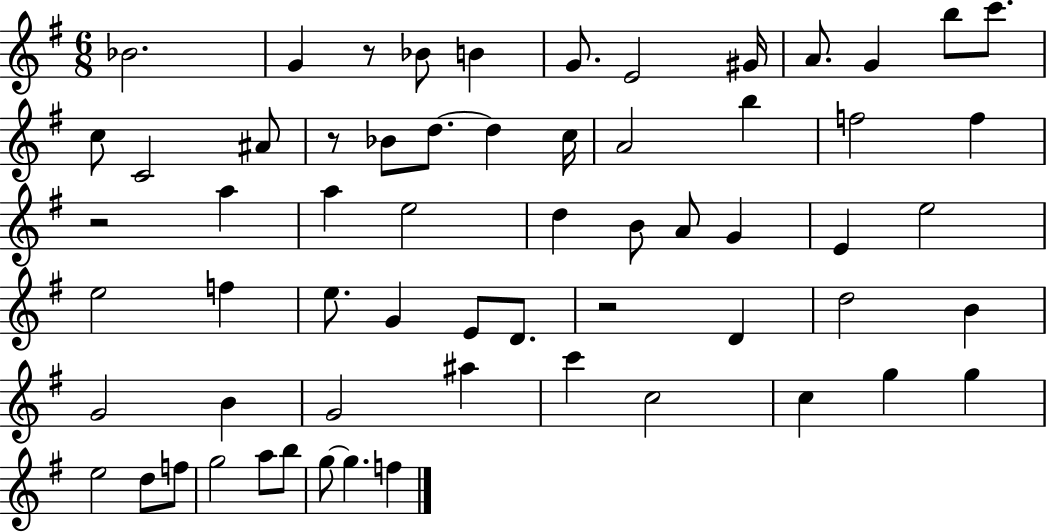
{
  \clef treble
  \numericTimeSignature
  \time 6/8
  \key g \major
  bes'2. | g'4 r8 bes'8 b'4 | g'8. e'2 gis'16 | a'8. g'4 b''8 c'''8. | \break c''8 c'2 ais'8 | r8 bes'8 d''8.~ d''4 c''16 | a'2 b''4 | f''2 f''4 | \break r2 a''4 | a''4 e''2 | d''4 b'8 a'8 g'4 | e'4 e''2 | \break e''2 f''4 | e''8. g'4 e'8 d'8. | r2 d'4 | d''2 b'4 | \break g'2 b'4 | g'2 ais''4 | c'''4 c''2 | c''4 g''4 g''4 | \break e''2 d''8 f''8 | g''2 a''8 b''8 | g''8~ g''4. f''4 | \bar "|."
}